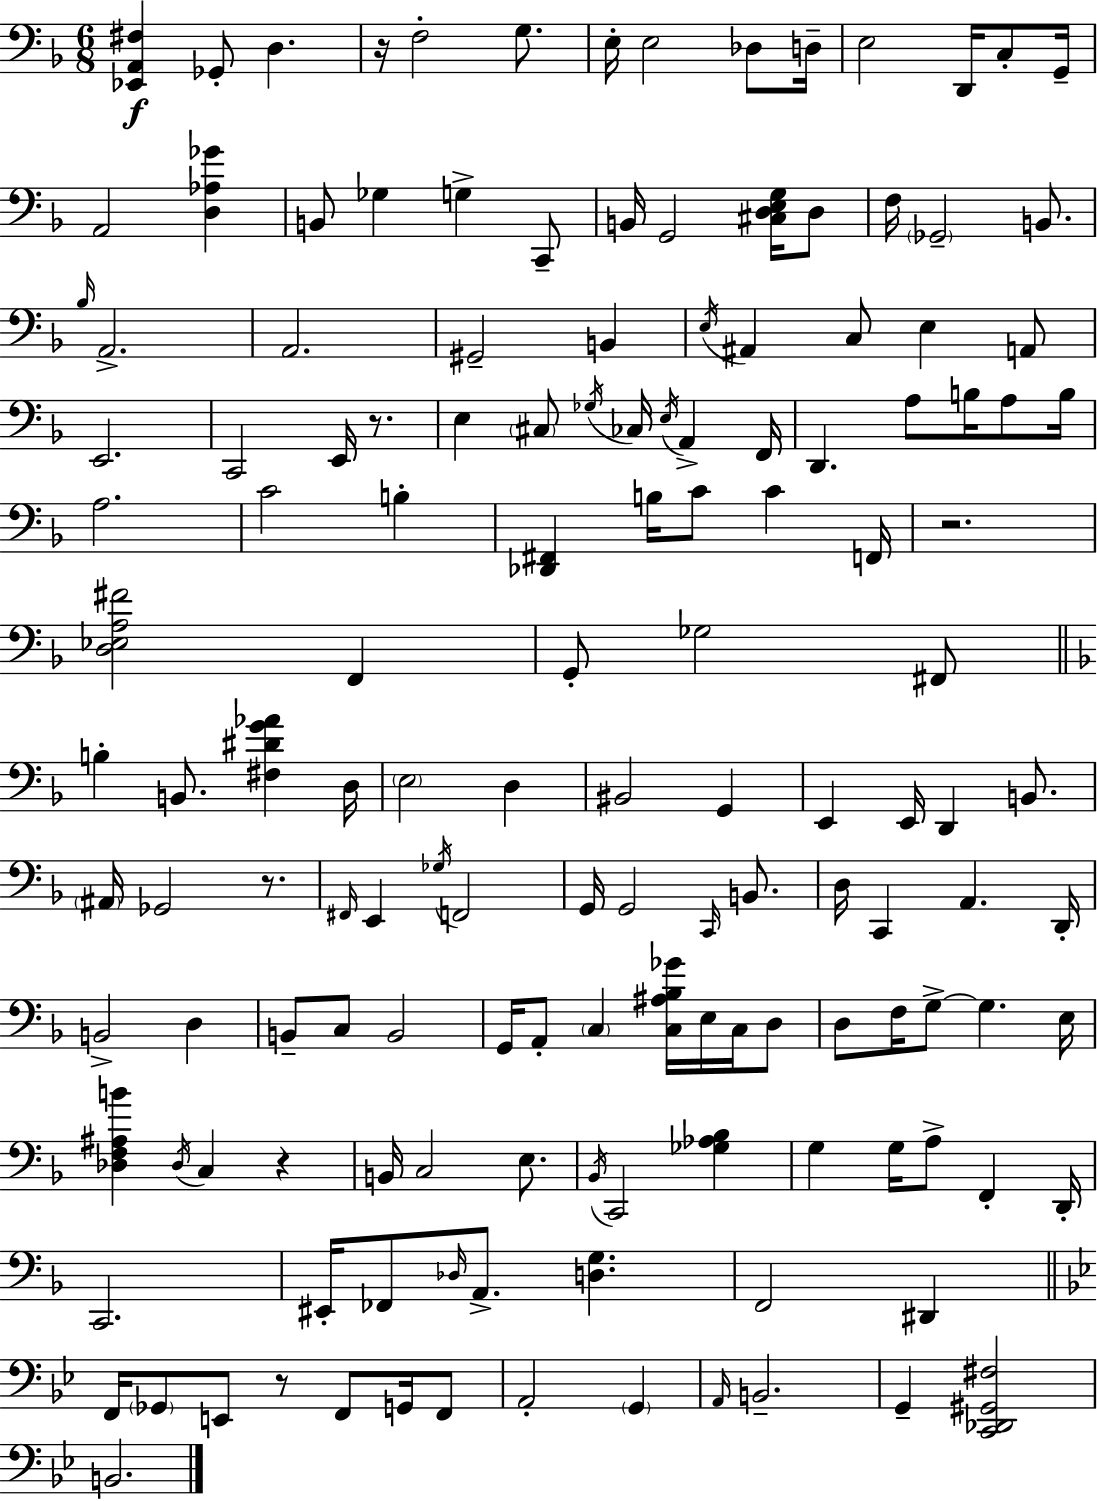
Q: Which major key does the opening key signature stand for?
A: F major